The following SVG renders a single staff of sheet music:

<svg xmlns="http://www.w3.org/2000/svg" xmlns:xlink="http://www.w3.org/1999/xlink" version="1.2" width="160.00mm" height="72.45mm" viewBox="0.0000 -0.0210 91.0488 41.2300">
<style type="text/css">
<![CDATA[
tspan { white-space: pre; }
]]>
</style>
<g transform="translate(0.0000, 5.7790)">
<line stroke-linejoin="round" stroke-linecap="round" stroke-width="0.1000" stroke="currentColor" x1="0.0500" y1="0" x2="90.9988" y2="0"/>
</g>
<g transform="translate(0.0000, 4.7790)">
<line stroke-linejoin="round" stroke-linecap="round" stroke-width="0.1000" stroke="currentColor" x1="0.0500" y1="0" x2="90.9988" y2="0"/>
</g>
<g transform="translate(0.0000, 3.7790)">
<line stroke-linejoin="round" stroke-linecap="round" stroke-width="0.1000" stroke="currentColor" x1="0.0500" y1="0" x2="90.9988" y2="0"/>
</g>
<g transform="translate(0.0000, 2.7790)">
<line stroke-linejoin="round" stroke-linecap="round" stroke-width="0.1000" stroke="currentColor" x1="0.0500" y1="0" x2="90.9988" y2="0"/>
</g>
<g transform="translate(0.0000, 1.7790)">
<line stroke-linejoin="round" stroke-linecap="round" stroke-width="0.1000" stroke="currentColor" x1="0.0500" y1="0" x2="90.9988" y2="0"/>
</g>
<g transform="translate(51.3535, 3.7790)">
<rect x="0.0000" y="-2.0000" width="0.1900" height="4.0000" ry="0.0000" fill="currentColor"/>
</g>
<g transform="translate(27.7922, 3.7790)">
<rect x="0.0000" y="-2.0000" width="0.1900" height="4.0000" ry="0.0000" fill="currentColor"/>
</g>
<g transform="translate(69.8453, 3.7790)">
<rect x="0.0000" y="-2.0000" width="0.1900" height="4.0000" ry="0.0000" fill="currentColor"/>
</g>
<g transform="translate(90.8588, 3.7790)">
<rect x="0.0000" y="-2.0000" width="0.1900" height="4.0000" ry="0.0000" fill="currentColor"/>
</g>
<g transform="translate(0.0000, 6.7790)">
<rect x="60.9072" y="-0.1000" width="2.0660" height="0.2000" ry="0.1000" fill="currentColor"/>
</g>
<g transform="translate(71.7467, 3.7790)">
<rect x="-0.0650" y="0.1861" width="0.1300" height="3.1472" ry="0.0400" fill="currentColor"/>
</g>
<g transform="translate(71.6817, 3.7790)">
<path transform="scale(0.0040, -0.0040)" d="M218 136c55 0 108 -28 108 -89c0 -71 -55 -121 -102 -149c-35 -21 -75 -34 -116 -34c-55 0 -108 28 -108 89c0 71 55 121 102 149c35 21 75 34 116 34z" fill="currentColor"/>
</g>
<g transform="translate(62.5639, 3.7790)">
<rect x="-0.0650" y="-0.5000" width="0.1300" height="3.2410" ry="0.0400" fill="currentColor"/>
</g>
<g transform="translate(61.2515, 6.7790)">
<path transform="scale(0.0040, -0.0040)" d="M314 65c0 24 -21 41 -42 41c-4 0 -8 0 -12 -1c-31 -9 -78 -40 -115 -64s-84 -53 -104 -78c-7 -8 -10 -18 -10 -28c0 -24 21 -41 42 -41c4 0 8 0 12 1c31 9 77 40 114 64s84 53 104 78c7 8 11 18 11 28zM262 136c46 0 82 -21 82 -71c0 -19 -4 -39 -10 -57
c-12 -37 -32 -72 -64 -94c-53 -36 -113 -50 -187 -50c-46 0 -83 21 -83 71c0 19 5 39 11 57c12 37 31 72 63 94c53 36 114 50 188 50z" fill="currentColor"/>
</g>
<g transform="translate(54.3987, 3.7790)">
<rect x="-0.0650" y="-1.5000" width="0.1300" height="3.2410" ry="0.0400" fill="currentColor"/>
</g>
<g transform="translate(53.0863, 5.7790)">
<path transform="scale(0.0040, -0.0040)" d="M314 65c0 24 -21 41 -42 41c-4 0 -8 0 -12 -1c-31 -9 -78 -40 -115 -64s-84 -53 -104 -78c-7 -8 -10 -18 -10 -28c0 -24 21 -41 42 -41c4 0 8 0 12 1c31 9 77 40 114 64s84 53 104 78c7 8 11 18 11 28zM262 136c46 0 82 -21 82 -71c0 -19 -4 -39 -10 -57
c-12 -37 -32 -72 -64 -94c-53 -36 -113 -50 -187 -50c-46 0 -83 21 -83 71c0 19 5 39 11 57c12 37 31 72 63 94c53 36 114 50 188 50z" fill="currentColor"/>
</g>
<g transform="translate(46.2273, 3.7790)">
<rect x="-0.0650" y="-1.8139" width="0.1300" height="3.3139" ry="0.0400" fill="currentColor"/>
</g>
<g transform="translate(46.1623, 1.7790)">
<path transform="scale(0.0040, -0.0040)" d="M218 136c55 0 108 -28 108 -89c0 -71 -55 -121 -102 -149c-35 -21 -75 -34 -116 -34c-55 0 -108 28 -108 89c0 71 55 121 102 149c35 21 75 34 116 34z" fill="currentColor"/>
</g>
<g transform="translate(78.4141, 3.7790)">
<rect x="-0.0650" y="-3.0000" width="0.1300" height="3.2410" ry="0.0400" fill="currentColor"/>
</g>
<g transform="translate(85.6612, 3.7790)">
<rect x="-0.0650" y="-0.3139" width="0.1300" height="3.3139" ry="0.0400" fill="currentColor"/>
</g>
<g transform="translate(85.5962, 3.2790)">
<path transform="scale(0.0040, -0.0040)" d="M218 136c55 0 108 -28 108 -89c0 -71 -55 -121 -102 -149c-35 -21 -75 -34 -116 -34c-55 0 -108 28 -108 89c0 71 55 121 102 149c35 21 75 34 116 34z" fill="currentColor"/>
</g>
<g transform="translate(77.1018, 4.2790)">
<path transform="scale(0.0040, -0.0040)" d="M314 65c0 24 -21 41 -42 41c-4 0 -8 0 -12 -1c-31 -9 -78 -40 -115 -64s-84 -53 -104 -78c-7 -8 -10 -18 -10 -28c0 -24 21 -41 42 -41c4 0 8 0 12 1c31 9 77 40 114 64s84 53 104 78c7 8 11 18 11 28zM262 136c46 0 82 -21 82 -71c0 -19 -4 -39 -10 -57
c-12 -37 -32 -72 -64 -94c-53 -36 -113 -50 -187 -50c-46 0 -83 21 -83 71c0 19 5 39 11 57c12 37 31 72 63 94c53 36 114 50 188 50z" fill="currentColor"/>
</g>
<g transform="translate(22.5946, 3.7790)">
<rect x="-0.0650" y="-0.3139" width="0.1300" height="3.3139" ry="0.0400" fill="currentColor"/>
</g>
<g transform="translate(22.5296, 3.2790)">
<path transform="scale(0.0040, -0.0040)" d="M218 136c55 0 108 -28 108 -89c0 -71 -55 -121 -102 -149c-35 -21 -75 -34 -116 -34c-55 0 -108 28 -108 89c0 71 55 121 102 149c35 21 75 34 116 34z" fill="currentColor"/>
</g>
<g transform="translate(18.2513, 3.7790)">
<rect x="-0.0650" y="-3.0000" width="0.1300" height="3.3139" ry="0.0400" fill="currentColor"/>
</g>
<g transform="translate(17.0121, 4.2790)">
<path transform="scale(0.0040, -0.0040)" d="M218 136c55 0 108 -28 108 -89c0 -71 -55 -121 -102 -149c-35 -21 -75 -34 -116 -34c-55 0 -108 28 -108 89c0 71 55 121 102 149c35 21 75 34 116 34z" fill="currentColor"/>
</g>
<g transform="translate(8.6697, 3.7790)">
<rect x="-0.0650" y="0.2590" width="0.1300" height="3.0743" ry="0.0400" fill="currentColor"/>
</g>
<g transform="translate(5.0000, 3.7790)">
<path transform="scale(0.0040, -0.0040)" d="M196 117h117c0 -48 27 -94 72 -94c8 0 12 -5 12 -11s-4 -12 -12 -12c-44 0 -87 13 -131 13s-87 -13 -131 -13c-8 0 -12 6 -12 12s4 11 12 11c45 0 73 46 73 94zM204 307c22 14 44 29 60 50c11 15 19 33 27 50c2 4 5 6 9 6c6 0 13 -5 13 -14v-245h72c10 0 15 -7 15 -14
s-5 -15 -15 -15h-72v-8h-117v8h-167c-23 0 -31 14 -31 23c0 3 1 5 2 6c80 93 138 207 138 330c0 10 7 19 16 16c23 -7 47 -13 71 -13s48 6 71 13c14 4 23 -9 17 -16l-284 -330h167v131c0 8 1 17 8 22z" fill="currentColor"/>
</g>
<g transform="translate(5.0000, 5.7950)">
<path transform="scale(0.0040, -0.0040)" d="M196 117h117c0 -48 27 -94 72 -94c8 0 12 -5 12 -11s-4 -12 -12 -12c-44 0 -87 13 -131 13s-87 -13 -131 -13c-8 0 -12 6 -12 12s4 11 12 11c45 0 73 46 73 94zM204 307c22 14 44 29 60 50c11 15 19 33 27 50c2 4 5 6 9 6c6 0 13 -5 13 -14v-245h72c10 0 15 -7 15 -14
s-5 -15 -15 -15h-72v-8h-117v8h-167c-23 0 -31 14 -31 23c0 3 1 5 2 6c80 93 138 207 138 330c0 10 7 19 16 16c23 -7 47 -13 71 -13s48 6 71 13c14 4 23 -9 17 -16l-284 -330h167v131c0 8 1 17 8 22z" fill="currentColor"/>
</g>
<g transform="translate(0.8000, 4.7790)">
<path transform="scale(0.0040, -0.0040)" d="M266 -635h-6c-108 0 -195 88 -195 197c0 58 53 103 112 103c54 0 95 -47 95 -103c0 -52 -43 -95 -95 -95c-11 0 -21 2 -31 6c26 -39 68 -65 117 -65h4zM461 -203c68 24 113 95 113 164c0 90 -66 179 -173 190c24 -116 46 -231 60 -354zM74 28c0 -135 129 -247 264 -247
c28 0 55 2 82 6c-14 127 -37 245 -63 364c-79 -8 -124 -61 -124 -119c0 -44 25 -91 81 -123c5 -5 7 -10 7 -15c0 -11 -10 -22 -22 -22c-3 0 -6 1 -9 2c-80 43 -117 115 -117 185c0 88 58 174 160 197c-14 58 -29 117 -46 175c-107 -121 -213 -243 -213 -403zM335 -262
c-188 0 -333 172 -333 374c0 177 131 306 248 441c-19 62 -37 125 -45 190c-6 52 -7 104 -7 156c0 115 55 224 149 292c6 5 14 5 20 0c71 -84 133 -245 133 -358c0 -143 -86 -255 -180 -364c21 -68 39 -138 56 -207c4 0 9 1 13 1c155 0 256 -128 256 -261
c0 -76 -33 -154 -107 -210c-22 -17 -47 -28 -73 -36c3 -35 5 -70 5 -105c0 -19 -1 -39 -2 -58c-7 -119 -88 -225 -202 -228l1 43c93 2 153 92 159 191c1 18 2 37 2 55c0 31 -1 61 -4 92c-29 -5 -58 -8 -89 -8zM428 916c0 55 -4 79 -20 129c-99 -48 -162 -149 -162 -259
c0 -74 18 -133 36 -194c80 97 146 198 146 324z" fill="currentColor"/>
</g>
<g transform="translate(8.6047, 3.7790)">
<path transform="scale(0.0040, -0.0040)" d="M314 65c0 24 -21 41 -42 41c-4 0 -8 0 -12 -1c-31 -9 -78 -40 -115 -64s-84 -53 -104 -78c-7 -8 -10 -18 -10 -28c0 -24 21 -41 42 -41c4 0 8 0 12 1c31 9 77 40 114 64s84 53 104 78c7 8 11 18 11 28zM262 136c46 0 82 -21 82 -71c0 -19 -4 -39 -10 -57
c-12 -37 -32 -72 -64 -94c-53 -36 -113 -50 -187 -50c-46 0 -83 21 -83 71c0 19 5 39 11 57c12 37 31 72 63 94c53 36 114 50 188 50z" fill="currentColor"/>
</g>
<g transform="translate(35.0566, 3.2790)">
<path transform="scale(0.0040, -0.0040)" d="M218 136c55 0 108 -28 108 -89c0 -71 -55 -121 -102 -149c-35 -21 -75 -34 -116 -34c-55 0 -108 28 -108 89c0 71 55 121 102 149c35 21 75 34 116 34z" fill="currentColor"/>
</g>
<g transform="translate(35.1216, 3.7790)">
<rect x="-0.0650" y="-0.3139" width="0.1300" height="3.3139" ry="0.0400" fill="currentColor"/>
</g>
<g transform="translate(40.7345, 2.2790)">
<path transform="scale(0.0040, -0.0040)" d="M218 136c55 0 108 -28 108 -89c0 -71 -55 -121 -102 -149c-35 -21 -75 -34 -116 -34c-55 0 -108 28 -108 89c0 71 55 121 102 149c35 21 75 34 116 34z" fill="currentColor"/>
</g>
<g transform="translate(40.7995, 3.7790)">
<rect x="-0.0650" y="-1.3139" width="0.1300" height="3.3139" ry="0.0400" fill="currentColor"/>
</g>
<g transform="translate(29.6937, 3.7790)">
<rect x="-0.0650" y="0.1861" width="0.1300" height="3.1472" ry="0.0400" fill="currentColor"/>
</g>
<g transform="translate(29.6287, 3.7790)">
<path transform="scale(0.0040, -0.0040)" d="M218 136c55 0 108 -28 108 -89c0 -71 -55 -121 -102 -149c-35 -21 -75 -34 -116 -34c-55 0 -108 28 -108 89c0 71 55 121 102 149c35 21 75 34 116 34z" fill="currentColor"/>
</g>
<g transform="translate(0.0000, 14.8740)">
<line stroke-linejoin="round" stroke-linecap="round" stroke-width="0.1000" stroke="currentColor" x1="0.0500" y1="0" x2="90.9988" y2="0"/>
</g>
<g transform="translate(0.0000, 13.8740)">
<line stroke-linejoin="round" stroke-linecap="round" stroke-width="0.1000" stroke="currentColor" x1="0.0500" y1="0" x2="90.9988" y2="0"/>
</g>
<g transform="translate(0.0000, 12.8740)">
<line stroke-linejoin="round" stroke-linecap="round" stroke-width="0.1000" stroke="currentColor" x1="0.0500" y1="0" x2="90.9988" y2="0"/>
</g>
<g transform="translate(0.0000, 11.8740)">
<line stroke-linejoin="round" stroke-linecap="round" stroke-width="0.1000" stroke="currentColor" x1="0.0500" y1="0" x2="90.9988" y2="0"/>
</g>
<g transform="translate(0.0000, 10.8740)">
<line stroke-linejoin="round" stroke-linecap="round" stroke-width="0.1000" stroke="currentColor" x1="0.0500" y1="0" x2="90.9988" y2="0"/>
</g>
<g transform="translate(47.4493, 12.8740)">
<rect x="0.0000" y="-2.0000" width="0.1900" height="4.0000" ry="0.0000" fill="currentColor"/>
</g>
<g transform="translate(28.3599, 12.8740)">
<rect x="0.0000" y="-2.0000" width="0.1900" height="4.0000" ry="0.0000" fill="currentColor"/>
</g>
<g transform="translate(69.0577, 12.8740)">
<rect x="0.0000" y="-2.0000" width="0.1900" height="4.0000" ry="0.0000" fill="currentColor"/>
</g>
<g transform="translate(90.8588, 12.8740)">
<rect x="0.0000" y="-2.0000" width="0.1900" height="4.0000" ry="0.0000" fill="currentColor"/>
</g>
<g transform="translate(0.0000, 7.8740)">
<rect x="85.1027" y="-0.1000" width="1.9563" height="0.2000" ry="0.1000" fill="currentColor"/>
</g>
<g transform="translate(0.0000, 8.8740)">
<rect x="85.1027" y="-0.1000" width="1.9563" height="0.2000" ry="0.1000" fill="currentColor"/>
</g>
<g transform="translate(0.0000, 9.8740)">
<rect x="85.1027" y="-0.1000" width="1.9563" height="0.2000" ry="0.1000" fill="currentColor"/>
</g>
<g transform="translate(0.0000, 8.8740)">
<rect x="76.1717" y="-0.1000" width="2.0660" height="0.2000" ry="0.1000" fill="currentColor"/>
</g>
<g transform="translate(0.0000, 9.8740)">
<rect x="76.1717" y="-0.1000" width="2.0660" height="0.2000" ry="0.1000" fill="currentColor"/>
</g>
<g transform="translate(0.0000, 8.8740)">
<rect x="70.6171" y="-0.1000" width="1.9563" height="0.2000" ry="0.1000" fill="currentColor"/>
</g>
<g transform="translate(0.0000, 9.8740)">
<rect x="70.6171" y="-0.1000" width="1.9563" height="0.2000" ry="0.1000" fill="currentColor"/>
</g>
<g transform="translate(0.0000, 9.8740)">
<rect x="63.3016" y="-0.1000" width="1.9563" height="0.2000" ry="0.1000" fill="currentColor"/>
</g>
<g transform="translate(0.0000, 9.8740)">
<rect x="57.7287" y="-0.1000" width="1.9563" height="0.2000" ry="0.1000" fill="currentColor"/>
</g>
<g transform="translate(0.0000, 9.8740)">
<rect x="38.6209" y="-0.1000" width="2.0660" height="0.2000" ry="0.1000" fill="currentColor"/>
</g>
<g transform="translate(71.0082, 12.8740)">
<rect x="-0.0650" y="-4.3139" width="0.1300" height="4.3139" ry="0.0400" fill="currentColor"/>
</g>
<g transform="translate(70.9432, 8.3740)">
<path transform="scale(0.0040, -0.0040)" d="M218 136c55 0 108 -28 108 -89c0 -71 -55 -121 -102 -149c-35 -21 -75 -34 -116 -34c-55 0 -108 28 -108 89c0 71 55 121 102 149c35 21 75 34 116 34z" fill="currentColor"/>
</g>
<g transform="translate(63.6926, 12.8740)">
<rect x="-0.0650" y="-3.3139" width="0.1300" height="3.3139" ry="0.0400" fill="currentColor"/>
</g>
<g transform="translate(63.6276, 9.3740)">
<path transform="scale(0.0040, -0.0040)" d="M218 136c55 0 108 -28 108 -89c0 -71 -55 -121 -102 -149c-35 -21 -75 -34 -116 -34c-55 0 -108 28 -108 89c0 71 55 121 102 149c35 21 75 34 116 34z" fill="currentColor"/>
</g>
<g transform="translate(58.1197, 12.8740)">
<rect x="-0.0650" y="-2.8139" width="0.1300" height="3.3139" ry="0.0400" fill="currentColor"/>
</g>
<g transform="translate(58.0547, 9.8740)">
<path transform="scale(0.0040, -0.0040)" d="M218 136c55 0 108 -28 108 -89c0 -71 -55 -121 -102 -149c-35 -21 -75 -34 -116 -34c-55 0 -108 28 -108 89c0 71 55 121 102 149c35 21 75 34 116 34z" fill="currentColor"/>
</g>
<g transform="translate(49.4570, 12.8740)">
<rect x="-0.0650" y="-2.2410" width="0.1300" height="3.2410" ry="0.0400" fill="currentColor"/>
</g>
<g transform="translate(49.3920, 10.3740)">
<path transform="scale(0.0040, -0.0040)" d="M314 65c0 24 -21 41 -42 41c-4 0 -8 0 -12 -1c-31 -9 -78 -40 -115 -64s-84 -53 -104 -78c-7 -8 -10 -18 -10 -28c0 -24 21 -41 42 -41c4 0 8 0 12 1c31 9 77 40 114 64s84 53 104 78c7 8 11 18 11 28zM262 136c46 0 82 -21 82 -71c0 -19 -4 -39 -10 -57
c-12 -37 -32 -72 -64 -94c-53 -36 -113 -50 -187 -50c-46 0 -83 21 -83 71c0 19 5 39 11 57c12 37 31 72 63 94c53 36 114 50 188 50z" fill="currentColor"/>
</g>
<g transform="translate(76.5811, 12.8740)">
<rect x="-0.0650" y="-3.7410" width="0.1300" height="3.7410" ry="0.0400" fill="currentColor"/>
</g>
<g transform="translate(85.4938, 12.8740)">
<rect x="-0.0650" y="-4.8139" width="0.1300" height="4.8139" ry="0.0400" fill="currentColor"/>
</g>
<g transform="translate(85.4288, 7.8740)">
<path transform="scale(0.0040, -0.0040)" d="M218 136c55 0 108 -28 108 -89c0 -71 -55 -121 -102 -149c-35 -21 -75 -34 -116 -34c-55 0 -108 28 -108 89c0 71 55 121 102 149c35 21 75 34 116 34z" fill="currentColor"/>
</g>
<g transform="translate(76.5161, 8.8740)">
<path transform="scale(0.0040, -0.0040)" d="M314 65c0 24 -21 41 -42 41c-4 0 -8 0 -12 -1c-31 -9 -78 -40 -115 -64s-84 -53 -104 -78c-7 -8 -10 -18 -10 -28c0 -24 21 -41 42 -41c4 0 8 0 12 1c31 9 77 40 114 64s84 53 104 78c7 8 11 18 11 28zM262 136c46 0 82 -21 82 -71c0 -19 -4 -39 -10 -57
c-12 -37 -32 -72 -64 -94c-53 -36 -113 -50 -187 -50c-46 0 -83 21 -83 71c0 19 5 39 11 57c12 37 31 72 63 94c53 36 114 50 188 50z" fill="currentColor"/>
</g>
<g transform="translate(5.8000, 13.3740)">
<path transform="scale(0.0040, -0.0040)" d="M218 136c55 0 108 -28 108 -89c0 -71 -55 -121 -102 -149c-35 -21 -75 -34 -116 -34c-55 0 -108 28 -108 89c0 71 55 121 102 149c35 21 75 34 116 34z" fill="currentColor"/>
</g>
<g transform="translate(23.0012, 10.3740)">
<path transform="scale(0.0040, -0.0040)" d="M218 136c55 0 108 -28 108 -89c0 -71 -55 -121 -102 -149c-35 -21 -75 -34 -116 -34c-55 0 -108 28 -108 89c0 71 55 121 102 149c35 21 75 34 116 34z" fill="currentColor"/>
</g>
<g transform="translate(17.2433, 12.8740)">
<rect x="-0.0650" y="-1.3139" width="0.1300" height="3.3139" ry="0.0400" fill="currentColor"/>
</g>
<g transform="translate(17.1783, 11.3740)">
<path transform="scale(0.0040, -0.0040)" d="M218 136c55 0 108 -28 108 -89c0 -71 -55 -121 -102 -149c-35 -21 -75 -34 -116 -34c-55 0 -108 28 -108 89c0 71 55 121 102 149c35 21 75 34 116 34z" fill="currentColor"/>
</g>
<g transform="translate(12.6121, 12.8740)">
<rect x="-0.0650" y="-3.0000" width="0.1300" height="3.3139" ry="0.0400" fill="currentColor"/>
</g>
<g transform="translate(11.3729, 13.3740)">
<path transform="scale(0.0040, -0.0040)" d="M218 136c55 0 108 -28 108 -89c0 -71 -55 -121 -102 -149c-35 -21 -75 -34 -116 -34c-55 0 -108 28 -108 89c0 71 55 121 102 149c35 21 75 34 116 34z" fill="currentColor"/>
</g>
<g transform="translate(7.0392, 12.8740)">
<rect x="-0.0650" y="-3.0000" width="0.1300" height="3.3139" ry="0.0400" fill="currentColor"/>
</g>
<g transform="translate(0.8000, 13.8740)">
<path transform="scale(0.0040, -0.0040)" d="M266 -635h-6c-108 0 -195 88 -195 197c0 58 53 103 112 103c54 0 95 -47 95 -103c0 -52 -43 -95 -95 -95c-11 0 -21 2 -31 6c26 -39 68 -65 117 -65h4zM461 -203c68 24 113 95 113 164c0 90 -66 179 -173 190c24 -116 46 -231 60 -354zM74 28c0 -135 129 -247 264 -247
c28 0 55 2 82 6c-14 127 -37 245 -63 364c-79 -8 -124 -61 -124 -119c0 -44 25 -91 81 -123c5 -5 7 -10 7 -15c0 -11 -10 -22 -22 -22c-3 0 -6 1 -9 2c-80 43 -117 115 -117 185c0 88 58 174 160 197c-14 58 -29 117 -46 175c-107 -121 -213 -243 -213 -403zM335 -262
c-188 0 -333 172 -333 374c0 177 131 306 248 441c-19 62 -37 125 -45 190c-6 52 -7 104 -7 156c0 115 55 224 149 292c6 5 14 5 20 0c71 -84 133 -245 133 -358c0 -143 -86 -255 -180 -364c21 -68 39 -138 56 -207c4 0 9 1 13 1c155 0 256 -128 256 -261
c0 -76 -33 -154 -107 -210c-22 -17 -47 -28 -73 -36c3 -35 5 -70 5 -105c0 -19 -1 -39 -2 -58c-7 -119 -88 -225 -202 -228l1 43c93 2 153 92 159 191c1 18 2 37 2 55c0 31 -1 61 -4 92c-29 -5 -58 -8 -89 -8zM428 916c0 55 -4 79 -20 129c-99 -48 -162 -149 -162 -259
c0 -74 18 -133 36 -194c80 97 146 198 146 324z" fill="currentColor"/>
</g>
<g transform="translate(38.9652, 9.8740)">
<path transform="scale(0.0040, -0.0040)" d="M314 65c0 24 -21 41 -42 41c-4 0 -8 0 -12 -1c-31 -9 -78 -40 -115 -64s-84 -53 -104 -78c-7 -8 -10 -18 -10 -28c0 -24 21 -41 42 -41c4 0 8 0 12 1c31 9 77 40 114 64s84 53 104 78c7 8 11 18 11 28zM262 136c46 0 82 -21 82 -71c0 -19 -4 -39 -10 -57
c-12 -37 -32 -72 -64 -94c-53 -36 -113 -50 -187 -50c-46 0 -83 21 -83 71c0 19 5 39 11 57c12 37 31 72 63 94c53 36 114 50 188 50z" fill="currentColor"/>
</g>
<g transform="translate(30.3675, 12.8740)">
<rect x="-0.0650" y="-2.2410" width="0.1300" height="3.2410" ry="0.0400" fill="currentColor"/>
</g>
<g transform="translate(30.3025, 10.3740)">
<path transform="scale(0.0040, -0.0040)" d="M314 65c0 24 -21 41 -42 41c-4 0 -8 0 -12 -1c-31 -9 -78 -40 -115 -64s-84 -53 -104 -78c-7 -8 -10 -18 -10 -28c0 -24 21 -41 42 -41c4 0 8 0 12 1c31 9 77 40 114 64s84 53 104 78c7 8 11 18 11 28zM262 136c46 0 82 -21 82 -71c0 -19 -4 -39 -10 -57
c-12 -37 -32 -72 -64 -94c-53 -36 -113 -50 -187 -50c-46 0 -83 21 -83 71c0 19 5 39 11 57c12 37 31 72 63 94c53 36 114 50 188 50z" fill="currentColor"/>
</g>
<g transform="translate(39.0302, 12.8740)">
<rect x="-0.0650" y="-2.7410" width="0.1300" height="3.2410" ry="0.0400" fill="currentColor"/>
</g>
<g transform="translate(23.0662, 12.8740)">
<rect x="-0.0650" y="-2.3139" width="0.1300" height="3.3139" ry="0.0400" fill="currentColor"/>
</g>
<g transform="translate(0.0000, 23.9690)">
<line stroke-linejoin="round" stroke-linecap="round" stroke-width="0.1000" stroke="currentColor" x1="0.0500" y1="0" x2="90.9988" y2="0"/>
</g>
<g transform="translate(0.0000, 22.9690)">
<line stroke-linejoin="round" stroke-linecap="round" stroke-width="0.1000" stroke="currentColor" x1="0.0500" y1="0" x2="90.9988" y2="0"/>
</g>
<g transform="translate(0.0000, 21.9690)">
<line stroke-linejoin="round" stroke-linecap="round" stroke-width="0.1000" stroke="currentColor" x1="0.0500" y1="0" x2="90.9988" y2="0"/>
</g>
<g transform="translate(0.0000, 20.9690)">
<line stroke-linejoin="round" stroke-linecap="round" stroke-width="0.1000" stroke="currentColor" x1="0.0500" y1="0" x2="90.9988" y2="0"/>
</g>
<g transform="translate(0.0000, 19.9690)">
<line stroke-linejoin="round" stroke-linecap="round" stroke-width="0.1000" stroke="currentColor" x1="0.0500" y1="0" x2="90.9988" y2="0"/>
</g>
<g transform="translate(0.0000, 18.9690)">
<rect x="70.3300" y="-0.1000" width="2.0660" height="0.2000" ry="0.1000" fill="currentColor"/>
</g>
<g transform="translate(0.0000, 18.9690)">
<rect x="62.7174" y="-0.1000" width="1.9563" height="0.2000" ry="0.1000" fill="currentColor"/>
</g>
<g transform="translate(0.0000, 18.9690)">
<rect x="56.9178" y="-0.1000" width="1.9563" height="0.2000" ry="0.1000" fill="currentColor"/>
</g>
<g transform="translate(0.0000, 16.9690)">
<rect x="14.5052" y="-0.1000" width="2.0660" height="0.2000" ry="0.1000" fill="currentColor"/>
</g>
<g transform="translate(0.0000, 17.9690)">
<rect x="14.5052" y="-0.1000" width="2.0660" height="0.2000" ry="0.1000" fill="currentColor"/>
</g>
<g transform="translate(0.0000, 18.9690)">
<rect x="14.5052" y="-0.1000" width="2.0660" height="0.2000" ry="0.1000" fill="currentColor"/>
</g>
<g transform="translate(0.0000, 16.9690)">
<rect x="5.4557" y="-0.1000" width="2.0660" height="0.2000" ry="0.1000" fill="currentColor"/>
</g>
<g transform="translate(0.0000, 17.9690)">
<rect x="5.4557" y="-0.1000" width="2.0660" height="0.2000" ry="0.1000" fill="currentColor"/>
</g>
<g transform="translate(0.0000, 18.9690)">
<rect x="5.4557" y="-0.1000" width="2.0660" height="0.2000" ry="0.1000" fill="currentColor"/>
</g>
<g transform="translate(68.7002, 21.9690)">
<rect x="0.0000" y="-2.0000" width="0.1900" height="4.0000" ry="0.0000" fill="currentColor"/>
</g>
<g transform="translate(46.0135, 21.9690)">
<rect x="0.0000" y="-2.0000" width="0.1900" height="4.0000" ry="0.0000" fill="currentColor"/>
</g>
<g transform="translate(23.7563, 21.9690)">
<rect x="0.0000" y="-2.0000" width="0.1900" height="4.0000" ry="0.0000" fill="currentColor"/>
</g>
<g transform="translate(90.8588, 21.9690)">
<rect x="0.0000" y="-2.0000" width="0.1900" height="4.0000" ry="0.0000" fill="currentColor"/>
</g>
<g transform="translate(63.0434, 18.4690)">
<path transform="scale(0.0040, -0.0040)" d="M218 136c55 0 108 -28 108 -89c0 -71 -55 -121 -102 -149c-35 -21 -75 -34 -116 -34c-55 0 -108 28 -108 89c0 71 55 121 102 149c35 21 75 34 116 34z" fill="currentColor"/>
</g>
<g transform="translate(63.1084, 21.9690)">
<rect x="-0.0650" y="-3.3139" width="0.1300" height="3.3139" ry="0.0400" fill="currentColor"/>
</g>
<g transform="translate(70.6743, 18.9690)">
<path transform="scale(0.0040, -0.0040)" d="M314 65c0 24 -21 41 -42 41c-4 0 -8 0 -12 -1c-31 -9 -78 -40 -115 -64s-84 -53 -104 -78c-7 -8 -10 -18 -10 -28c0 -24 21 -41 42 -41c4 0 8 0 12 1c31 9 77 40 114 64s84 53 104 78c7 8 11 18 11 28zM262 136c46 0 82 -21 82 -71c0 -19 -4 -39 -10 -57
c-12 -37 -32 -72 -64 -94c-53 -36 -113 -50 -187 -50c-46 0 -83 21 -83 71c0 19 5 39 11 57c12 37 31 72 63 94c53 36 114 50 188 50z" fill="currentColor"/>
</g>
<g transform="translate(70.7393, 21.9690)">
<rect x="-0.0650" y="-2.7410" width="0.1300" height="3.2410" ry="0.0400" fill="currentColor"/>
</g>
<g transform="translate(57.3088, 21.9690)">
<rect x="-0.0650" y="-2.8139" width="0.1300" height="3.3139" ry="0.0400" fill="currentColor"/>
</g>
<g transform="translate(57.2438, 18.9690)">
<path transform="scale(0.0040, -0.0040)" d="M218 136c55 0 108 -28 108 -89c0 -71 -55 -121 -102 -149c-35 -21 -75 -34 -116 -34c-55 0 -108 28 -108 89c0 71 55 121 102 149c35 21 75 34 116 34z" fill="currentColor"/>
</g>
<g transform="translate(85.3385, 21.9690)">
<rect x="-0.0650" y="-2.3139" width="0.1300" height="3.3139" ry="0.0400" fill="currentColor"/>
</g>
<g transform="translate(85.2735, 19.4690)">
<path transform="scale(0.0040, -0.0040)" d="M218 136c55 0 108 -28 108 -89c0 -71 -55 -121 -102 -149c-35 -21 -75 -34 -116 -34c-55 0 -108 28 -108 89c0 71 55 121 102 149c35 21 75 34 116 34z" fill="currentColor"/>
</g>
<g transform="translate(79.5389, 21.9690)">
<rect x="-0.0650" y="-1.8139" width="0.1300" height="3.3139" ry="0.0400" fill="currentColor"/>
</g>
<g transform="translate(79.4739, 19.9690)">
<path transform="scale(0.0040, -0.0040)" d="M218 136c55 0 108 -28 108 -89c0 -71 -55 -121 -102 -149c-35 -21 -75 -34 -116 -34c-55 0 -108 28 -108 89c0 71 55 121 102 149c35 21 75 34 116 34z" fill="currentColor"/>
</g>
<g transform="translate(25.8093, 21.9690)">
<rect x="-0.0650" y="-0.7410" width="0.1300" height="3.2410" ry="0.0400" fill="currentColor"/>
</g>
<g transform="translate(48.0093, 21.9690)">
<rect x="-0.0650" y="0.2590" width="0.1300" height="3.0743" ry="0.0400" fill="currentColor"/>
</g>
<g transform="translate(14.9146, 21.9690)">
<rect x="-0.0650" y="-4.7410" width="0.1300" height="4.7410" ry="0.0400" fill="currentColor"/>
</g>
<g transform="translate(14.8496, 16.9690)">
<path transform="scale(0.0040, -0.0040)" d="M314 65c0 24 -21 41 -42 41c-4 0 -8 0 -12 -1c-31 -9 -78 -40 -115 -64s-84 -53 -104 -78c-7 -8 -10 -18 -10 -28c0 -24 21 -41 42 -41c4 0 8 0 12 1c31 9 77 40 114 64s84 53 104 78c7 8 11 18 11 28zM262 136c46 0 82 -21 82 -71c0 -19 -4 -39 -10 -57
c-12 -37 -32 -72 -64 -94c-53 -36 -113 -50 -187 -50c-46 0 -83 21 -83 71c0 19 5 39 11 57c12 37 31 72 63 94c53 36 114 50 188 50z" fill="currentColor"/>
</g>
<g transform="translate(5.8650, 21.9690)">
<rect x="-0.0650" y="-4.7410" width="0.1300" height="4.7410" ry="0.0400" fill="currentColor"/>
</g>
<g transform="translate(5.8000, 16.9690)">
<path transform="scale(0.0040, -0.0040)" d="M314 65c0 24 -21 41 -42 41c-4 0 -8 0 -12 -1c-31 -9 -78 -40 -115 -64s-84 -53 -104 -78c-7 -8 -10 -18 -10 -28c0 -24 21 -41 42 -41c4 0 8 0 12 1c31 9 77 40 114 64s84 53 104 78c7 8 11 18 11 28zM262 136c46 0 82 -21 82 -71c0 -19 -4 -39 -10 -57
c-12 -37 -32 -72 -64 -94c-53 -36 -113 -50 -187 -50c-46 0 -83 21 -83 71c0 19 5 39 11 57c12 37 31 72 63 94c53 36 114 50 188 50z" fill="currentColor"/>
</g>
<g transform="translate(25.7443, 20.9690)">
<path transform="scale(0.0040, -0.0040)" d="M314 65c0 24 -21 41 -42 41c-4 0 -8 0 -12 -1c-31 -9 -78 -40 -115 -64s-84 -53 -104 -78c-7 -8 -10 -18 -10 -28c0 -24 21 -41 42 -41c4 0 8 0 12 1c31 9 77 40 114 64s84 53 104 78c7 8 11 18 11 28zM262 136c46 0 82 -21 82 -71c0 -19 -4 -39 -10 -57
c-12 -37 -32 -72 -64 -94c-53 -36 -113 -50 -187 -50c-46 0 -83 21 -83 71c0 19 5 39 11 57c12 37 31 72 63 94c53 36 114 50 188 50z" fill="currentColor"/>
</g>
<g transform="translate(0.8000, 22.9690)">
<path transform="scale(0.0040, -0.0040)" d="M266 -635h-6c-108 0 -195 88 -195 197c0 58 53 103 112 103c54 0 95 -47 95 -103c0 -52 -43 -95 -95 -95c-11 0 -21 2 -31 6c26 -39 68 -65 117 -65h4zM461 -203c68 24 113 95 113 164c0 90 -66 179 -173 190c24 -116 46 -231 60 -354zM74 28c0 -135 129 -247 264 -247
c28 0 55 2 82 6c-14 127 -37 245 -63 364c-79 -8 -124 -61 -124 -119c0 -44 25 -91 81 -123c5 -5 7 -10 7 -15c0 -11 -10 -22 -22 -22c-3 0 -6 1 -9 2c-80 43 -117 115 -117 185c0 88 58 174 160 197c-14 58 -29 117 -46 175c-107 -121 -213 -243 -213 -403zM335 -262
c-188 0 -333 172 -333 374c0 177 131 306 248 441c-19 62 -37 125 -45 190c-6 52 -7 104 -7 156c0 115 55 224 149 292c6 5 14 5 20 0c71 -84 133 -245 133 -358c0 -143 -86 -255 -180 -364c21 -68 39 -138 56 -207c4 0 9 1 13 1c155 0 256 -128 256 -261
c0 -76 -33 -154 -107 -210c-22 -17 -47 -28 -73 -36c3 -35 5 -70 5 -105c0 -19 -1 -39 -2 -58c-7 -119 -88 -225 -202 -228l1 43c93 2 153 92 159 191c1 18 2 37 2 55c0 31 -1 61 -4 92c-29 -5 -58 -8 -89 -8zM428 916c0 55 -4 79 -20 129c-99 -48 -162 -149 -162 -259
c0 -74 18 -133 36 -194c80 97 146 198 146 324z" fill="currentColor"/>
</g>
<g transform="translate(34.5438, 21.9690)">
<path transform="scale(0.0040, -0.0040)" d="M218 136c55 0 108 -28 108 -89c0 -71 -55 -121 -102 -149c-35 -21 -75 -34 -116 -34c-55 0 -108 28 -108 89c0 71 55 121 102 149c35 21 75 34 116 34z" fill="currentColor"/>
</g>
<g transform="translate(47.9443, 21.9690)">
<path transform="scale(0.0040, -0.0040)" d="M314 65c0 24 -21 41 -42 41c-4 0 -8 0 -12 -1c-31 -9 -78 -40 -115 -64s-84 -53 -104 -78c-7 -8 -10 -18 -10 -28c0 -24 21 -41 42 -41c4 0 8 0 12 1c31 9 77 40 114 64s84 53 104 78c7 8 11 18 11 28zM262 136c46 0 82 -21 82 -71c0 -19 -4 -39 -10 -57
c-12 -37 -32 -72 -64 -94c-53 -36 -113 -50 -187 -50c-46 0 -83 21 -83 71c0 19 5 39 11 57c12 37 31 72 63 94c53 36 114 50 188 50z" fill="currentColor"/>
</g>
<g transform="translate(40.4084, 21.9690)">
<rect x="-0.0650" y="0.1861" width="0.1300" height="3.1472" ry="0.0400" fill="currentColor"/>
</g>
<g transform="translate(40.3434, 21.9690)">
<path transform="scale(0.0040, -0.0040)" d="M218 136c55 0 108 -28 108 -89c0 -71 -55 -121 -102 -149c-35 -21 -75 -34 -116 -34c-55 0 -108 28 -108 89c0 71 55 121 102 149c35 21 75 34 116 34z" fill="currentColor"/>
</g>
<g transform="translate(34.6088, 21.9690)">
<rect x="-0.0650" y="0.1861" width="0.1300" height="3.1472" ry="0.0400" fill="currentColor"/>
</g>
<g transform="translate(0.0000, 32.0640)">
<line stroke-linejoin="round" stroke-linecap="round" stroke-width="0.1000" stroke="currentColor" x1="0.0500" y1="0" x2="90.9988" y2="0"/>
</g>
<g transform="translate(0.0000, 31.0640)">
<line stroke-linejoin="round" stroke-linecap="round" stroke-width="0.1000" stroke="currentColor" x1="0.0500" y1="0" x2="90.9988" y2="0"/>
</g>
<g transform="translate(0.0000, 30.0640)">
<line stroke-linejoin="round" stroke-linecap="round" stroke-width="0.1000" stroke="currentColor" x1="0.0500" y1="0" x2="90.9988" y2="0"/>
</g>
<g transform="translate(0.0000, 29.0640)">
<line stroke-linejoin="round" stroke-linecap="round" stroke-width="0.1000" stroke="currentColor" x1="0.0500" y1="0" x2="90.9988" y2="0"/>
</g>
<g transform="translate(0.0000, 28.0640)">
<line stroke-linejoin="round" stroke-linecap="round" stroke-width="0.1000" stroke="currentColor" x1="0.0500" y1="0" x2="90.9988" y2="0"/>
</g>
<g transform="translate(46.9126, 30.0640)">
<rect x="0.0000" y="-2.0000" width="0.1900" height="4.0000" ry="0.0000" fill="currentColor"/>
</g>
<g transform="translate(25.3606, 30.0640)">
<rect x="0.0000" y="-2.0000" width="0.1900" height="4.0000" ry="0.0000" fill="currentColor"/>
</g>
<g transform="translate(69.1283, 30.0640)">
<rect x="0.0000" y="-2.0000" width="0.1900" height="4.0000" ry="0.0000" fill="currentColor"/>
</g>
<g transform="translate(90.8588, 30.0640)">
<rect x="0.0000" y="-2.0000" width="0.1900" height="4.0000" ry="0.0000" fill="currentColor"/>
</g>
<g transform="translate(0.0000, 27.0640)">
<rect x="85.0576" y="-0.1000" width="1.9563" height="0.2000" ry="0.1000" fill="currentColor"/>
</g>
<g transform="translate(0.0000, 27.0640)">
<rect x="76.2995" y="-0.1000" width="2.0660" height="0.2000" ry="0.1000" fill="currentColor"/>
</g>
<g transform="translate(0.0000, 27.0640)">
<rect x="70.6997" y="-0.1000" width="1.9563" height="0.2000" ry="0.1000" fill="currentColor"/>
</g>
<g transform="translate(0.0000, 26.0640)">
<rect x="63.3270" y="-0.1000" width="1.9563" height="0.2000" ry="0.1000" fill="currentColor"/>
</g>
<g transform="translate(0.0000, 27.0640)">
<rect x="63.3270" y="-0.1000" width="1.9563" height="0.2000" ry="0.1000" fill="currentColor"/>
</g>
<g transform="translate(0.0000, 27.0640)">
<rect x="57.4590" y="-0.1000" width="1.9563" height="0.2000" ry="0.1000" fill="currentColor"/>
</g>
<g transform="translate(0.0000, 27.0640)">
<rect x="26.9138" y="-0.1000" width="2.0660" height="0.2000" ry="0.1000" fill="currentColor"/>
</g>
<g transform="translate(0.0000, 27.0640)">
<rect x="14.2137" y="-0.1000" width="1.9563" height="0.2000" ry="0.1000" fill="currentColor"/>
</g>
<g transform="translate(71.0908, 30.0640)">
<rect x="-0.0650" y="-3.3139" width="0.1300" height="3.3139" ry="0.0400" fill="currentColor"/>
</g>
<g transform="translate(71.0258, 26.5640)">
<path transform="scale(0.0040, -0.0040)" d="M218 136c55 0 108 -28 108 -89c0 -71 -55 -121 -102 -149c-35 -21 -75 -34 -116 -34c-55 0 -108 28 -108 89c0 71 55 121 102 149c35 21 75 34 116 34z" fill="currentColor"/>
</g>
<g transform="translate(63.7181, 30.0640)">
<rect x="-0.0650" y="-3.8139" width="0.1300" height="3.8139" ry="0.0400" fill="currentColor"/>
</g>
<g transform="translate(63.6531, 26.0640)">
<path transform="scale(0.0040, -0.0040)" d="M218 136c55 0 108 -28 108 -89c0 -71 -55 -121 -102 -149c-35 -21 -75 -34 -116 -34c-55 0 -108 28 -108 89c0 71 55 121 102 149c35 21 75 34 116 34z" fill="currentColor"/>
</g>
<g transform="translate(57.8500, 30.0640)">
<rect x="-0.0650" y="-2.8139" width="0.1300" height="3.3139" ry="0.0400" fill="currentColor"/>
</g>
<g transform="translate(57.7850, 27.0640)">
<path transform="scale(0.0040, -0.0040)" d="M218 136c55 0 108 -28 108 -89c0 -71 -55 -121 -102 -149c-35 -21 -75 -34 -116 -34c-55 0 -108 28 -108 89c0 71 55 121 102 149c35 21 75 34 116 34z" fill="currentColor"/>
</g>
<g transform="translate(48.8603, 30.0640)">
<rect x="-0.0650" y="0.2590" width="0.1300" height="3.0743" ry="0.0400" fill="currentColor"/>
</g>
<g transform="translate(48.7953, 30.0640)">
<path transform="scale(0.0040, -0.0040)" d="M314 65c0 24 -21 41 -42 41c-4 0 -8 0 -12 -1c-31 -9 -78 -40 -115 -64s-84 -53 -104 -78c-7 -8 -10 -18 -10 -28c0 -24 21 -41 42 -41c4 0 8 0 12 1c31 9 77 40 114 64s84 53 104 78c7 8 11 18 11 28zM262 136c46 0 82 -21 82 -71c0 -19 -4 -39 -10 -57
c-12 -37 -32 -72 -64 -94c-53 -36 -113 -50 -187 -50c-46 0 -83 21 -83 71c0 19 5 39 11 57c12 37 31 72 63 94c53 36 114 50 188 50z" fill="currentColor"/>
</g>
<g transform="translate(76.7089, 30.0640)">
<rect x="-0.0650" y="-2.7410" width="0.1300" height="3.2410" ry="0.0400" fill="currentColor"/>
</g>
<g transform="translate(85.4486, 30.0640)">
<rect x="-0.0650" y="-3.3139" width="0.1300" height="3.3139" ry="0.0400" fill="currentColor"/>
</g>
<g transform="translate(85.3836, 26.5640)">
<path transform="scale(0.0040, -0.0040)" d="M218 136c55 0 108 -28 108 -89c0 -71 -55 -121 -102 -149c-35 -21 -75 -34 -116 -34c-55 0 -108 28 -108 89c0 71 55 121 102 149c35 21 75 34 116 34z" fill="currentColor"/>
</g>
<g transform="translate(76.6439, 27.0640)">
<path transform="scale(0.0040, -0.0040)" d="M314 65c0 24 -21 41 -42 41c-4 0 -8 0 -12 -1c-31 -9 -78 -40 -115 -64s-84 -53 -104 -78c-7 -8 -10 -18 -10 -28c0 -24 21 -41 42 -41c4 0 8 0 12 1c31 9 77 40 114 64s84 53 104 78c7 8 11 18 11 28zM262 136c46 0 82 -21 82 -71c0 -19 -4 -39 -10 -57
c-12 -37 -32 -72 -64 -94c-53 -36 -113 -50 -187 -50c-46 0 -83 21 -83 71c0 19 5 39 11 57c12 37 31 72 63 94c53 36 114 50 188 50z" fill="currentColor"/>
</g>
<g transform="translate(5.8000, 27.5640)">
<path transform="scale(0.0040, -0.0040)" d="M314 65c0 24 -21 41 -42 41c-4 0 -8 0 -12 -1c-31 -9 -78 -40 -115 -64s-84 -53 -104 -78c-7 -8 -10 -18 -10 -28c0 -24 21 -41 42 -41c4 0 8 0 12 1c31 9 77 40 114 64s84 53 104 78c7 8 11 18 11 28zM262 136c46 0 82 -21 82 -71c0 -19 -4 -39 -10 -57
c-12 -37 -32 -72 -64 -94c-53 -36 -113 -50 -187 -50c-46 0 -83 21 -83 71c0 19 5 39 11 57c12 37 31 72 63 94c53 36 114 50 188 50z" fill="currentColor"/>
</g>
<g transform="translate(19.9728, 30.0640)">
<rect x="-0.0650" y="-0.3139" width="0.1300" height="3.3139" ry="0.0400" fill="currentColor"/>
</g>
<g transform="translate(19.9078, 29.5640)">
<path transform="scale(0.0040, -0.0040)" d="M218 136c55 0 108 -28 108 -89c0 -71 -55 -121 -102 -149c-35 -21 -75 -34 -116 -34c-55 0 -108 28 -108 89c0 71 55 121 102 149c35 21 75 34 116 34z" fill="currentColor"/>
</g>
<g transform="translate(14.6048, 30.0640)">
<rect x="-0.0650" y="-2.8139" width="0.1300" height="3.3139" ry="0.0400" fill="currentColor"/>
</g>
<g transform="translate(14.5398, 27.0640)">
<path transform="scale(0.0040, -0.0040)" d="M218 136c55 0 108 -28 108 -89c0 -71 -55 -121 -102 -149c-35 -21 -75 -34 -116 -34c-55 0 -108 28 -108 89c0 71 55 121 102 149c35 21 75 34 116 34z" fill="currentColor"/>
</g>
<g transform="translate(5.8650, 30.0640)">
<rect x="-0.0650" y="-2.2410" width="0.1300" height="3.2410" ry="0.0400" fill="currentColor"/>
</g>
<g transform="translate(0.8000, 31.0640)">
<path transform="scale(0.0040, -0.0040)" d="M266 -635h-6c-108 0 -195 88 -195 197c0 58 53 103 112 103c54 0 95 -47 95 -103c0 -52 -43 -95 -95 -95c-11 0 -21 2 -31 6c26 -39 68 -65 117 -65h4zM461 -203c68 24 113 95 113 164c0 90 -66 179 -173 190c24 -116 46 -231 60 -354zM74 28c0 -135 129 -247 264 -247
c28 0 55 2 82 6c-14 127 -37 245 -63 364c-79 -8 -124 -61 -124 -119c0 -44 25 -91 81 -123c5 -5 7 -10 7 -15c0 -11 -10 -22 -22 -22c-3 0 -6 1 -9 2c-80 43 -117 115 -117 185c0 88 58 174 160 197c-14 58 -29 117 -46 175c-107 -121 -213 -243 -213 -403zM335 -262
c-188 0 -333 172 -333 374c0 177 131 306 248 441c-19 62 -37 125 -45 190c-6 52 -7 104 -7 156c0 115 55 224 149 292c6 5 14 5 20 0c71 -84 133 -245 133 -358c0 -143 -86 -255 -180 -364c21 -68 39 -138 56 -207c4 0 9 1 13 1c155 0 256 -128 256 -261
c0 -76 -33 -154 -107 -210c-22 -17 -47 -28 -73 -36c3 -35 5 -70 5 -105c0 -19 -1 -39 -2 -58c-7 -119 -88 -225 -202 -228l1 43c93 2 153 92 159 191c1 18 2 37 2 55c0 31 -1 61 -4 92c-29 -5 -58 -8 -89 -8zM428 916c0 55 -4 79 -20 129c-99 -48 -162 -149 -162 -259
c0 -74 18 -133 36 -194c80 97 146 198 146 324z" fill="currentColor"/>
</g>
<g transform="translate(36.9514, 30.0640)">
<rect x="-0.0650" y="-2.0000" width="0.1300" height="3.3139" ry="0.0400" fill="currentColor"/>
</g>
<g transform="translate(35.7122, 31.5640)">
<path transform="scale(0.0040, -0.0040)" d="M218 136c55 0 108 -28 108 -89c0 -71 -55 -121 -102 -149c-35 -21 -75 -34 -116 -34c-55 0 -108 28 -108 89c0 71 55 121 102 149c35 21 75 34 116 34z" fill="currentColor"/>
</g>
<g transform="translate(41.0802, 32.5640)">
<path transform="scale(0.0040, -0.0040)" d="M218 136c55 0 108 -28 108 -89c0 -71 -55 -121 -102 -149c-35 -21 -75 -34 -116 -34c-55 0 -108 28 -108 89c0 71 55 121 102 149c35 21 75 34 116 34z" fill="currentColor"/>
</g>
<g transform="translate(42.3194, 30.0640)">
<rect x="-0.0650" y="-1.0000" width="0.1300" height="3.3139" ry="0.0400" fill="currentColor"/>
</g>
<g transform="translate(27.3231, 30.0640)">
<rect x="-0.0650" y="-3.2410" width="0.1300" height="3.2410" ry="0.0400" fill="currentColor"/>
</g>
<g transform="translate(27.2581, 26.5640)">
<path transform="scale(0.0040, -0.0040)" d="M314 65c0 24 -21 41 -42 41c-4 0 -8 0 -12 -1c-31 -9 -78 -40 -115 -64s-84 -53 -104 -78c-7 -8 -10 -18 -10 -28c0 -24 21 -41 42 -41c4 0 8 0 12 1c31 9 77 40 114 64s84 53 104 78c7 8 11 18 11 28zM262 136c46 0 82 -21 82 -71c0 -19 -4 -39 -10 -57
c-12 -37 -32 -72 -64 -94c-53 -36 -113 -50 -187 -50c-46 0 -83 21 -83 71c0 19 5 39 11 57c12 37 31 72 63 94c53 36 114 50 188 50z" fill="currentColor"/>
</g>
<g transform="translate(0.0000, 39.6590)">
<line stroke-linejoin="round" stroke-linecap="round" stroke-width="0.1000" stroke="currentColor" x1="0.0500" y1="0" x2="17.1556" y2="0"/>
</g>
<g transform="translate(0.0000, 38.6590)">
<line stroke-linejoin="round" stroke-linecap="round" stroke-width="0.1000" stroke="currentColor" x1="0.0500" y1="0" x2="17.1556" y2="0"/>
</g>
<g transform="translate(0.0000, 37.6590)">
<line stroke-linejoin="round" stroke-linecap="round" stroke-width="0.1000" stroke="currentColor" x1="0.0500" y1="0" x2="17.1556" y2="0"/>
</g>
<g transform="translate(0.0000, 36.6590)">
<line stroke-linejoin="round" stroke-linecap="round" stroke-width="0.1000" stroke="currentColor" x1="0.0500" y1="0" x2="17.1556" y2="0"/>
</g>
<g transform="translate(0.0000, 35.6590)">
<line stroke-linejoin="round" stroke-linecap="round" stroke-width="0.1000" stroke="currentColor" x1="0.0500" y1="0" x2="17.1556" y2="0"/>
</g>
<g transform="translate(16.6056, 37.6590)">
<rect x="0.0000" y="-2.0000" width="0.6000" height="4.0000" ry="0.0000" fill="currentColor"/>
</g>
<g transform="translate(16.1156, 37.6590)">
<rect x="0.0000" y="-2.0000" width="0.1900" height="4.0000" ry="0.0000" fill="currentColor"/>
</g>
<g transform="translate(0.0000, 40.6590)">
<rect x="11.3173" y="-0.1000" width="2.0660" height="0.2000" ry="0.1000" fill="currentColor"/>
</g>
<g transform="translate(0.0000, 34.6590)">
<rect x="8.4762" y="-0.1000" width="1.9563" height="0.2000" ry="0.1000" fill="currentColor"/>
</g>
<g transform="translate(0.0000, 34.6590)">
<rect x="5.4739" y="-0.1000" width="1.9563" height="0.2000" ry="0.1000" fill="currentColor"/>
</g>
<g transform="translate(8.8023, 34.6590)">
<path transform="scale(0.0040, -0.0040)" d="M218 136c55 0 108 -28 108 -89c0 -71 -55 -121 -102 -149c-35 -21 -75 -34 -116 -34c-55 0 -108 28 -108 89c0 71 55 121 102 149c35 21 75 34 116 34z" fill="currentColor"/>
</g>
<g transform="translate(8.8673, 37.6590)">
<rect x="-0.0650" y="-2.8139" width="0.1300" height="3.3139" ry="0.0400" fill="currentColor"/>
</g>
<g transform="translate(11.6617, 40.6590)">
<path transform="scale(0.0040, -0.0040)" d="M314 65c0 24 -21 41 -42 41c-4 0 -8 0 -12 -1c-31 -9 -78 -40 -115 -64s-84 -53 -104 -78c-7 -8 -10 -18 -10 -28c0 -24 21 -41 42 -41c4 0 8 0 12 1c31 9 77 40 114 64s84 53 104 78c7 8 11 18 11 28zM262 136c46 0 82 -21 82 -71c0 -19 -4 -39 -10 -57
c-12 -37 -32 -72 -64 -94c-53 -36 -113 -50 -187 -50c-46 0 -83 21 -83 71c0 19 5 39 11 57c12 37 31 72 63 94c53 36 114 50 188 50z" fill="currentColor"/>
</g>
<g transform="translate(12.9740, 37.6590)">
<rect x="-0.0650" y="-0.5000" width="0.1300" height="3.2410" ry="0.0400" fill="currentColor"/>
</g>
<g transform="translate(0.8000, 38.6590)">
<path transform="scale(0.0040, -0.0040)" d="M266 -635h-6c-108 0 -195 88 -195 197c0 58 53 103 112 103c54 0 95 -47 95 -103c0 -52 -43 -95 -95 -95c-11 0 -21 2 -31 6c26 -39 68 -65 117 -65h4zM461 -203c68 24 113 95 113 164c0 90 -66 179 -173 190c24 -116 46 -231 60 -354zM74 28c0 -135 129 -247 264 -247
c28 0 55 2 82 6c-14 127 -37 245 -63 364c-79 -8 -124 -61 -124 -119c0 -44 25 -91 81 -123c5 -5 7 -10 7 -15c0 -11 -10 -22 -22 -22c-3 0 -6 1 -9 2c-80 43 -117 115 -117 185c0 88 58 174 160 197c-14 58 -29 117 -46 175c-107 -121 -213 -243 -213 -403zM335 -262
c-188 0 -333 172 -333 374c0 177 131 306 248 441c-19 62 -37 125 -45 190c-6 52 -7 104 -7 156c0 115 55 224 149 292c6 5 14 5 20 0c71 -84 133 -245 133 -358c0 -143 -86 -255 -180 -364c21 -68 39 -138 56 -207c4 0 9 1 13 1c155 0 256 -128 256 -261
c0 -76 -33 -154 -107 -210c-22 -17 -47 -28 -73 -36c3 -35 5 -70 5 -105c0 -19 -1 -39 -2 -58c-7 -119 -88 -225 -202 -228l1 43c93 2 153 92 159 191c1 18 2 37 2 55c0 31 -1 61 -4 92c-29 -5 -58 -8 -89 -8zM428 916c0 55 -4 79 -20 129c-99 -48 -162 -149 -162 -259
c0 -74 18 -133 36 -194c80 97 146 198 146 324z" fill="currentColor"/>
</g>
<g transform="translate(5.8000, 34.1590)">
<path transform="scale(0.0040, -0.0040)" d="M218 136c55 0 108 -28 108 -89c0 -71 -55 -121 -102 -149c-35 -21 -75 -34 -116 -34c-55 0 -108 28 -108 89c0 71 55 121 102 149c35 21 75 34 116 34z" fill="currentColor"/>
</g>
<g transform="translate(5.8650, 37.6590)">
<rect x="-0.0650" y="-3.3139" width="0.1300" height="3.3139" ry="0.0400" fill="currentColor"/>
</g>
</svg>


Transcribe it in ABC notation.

X:1
T:
M:4/4
L:1/8
K:C
B4 A2 c2 | B2 c2 e2 f2 | E4 C4 | B2 A4 c2 |
A2 A2 e2 g2 | g4 a4 | g4 a2 b2 | d'2 c'4 e'2 |
e'4 e'4 | d4 B2 B2 | B4 a2 b2 | a4 f2 g2 |
g4 a2 c2 | b4 F2 D2 | B4 a2 c'2 | b2 a4 b2 |
b2 a2 C4 |]